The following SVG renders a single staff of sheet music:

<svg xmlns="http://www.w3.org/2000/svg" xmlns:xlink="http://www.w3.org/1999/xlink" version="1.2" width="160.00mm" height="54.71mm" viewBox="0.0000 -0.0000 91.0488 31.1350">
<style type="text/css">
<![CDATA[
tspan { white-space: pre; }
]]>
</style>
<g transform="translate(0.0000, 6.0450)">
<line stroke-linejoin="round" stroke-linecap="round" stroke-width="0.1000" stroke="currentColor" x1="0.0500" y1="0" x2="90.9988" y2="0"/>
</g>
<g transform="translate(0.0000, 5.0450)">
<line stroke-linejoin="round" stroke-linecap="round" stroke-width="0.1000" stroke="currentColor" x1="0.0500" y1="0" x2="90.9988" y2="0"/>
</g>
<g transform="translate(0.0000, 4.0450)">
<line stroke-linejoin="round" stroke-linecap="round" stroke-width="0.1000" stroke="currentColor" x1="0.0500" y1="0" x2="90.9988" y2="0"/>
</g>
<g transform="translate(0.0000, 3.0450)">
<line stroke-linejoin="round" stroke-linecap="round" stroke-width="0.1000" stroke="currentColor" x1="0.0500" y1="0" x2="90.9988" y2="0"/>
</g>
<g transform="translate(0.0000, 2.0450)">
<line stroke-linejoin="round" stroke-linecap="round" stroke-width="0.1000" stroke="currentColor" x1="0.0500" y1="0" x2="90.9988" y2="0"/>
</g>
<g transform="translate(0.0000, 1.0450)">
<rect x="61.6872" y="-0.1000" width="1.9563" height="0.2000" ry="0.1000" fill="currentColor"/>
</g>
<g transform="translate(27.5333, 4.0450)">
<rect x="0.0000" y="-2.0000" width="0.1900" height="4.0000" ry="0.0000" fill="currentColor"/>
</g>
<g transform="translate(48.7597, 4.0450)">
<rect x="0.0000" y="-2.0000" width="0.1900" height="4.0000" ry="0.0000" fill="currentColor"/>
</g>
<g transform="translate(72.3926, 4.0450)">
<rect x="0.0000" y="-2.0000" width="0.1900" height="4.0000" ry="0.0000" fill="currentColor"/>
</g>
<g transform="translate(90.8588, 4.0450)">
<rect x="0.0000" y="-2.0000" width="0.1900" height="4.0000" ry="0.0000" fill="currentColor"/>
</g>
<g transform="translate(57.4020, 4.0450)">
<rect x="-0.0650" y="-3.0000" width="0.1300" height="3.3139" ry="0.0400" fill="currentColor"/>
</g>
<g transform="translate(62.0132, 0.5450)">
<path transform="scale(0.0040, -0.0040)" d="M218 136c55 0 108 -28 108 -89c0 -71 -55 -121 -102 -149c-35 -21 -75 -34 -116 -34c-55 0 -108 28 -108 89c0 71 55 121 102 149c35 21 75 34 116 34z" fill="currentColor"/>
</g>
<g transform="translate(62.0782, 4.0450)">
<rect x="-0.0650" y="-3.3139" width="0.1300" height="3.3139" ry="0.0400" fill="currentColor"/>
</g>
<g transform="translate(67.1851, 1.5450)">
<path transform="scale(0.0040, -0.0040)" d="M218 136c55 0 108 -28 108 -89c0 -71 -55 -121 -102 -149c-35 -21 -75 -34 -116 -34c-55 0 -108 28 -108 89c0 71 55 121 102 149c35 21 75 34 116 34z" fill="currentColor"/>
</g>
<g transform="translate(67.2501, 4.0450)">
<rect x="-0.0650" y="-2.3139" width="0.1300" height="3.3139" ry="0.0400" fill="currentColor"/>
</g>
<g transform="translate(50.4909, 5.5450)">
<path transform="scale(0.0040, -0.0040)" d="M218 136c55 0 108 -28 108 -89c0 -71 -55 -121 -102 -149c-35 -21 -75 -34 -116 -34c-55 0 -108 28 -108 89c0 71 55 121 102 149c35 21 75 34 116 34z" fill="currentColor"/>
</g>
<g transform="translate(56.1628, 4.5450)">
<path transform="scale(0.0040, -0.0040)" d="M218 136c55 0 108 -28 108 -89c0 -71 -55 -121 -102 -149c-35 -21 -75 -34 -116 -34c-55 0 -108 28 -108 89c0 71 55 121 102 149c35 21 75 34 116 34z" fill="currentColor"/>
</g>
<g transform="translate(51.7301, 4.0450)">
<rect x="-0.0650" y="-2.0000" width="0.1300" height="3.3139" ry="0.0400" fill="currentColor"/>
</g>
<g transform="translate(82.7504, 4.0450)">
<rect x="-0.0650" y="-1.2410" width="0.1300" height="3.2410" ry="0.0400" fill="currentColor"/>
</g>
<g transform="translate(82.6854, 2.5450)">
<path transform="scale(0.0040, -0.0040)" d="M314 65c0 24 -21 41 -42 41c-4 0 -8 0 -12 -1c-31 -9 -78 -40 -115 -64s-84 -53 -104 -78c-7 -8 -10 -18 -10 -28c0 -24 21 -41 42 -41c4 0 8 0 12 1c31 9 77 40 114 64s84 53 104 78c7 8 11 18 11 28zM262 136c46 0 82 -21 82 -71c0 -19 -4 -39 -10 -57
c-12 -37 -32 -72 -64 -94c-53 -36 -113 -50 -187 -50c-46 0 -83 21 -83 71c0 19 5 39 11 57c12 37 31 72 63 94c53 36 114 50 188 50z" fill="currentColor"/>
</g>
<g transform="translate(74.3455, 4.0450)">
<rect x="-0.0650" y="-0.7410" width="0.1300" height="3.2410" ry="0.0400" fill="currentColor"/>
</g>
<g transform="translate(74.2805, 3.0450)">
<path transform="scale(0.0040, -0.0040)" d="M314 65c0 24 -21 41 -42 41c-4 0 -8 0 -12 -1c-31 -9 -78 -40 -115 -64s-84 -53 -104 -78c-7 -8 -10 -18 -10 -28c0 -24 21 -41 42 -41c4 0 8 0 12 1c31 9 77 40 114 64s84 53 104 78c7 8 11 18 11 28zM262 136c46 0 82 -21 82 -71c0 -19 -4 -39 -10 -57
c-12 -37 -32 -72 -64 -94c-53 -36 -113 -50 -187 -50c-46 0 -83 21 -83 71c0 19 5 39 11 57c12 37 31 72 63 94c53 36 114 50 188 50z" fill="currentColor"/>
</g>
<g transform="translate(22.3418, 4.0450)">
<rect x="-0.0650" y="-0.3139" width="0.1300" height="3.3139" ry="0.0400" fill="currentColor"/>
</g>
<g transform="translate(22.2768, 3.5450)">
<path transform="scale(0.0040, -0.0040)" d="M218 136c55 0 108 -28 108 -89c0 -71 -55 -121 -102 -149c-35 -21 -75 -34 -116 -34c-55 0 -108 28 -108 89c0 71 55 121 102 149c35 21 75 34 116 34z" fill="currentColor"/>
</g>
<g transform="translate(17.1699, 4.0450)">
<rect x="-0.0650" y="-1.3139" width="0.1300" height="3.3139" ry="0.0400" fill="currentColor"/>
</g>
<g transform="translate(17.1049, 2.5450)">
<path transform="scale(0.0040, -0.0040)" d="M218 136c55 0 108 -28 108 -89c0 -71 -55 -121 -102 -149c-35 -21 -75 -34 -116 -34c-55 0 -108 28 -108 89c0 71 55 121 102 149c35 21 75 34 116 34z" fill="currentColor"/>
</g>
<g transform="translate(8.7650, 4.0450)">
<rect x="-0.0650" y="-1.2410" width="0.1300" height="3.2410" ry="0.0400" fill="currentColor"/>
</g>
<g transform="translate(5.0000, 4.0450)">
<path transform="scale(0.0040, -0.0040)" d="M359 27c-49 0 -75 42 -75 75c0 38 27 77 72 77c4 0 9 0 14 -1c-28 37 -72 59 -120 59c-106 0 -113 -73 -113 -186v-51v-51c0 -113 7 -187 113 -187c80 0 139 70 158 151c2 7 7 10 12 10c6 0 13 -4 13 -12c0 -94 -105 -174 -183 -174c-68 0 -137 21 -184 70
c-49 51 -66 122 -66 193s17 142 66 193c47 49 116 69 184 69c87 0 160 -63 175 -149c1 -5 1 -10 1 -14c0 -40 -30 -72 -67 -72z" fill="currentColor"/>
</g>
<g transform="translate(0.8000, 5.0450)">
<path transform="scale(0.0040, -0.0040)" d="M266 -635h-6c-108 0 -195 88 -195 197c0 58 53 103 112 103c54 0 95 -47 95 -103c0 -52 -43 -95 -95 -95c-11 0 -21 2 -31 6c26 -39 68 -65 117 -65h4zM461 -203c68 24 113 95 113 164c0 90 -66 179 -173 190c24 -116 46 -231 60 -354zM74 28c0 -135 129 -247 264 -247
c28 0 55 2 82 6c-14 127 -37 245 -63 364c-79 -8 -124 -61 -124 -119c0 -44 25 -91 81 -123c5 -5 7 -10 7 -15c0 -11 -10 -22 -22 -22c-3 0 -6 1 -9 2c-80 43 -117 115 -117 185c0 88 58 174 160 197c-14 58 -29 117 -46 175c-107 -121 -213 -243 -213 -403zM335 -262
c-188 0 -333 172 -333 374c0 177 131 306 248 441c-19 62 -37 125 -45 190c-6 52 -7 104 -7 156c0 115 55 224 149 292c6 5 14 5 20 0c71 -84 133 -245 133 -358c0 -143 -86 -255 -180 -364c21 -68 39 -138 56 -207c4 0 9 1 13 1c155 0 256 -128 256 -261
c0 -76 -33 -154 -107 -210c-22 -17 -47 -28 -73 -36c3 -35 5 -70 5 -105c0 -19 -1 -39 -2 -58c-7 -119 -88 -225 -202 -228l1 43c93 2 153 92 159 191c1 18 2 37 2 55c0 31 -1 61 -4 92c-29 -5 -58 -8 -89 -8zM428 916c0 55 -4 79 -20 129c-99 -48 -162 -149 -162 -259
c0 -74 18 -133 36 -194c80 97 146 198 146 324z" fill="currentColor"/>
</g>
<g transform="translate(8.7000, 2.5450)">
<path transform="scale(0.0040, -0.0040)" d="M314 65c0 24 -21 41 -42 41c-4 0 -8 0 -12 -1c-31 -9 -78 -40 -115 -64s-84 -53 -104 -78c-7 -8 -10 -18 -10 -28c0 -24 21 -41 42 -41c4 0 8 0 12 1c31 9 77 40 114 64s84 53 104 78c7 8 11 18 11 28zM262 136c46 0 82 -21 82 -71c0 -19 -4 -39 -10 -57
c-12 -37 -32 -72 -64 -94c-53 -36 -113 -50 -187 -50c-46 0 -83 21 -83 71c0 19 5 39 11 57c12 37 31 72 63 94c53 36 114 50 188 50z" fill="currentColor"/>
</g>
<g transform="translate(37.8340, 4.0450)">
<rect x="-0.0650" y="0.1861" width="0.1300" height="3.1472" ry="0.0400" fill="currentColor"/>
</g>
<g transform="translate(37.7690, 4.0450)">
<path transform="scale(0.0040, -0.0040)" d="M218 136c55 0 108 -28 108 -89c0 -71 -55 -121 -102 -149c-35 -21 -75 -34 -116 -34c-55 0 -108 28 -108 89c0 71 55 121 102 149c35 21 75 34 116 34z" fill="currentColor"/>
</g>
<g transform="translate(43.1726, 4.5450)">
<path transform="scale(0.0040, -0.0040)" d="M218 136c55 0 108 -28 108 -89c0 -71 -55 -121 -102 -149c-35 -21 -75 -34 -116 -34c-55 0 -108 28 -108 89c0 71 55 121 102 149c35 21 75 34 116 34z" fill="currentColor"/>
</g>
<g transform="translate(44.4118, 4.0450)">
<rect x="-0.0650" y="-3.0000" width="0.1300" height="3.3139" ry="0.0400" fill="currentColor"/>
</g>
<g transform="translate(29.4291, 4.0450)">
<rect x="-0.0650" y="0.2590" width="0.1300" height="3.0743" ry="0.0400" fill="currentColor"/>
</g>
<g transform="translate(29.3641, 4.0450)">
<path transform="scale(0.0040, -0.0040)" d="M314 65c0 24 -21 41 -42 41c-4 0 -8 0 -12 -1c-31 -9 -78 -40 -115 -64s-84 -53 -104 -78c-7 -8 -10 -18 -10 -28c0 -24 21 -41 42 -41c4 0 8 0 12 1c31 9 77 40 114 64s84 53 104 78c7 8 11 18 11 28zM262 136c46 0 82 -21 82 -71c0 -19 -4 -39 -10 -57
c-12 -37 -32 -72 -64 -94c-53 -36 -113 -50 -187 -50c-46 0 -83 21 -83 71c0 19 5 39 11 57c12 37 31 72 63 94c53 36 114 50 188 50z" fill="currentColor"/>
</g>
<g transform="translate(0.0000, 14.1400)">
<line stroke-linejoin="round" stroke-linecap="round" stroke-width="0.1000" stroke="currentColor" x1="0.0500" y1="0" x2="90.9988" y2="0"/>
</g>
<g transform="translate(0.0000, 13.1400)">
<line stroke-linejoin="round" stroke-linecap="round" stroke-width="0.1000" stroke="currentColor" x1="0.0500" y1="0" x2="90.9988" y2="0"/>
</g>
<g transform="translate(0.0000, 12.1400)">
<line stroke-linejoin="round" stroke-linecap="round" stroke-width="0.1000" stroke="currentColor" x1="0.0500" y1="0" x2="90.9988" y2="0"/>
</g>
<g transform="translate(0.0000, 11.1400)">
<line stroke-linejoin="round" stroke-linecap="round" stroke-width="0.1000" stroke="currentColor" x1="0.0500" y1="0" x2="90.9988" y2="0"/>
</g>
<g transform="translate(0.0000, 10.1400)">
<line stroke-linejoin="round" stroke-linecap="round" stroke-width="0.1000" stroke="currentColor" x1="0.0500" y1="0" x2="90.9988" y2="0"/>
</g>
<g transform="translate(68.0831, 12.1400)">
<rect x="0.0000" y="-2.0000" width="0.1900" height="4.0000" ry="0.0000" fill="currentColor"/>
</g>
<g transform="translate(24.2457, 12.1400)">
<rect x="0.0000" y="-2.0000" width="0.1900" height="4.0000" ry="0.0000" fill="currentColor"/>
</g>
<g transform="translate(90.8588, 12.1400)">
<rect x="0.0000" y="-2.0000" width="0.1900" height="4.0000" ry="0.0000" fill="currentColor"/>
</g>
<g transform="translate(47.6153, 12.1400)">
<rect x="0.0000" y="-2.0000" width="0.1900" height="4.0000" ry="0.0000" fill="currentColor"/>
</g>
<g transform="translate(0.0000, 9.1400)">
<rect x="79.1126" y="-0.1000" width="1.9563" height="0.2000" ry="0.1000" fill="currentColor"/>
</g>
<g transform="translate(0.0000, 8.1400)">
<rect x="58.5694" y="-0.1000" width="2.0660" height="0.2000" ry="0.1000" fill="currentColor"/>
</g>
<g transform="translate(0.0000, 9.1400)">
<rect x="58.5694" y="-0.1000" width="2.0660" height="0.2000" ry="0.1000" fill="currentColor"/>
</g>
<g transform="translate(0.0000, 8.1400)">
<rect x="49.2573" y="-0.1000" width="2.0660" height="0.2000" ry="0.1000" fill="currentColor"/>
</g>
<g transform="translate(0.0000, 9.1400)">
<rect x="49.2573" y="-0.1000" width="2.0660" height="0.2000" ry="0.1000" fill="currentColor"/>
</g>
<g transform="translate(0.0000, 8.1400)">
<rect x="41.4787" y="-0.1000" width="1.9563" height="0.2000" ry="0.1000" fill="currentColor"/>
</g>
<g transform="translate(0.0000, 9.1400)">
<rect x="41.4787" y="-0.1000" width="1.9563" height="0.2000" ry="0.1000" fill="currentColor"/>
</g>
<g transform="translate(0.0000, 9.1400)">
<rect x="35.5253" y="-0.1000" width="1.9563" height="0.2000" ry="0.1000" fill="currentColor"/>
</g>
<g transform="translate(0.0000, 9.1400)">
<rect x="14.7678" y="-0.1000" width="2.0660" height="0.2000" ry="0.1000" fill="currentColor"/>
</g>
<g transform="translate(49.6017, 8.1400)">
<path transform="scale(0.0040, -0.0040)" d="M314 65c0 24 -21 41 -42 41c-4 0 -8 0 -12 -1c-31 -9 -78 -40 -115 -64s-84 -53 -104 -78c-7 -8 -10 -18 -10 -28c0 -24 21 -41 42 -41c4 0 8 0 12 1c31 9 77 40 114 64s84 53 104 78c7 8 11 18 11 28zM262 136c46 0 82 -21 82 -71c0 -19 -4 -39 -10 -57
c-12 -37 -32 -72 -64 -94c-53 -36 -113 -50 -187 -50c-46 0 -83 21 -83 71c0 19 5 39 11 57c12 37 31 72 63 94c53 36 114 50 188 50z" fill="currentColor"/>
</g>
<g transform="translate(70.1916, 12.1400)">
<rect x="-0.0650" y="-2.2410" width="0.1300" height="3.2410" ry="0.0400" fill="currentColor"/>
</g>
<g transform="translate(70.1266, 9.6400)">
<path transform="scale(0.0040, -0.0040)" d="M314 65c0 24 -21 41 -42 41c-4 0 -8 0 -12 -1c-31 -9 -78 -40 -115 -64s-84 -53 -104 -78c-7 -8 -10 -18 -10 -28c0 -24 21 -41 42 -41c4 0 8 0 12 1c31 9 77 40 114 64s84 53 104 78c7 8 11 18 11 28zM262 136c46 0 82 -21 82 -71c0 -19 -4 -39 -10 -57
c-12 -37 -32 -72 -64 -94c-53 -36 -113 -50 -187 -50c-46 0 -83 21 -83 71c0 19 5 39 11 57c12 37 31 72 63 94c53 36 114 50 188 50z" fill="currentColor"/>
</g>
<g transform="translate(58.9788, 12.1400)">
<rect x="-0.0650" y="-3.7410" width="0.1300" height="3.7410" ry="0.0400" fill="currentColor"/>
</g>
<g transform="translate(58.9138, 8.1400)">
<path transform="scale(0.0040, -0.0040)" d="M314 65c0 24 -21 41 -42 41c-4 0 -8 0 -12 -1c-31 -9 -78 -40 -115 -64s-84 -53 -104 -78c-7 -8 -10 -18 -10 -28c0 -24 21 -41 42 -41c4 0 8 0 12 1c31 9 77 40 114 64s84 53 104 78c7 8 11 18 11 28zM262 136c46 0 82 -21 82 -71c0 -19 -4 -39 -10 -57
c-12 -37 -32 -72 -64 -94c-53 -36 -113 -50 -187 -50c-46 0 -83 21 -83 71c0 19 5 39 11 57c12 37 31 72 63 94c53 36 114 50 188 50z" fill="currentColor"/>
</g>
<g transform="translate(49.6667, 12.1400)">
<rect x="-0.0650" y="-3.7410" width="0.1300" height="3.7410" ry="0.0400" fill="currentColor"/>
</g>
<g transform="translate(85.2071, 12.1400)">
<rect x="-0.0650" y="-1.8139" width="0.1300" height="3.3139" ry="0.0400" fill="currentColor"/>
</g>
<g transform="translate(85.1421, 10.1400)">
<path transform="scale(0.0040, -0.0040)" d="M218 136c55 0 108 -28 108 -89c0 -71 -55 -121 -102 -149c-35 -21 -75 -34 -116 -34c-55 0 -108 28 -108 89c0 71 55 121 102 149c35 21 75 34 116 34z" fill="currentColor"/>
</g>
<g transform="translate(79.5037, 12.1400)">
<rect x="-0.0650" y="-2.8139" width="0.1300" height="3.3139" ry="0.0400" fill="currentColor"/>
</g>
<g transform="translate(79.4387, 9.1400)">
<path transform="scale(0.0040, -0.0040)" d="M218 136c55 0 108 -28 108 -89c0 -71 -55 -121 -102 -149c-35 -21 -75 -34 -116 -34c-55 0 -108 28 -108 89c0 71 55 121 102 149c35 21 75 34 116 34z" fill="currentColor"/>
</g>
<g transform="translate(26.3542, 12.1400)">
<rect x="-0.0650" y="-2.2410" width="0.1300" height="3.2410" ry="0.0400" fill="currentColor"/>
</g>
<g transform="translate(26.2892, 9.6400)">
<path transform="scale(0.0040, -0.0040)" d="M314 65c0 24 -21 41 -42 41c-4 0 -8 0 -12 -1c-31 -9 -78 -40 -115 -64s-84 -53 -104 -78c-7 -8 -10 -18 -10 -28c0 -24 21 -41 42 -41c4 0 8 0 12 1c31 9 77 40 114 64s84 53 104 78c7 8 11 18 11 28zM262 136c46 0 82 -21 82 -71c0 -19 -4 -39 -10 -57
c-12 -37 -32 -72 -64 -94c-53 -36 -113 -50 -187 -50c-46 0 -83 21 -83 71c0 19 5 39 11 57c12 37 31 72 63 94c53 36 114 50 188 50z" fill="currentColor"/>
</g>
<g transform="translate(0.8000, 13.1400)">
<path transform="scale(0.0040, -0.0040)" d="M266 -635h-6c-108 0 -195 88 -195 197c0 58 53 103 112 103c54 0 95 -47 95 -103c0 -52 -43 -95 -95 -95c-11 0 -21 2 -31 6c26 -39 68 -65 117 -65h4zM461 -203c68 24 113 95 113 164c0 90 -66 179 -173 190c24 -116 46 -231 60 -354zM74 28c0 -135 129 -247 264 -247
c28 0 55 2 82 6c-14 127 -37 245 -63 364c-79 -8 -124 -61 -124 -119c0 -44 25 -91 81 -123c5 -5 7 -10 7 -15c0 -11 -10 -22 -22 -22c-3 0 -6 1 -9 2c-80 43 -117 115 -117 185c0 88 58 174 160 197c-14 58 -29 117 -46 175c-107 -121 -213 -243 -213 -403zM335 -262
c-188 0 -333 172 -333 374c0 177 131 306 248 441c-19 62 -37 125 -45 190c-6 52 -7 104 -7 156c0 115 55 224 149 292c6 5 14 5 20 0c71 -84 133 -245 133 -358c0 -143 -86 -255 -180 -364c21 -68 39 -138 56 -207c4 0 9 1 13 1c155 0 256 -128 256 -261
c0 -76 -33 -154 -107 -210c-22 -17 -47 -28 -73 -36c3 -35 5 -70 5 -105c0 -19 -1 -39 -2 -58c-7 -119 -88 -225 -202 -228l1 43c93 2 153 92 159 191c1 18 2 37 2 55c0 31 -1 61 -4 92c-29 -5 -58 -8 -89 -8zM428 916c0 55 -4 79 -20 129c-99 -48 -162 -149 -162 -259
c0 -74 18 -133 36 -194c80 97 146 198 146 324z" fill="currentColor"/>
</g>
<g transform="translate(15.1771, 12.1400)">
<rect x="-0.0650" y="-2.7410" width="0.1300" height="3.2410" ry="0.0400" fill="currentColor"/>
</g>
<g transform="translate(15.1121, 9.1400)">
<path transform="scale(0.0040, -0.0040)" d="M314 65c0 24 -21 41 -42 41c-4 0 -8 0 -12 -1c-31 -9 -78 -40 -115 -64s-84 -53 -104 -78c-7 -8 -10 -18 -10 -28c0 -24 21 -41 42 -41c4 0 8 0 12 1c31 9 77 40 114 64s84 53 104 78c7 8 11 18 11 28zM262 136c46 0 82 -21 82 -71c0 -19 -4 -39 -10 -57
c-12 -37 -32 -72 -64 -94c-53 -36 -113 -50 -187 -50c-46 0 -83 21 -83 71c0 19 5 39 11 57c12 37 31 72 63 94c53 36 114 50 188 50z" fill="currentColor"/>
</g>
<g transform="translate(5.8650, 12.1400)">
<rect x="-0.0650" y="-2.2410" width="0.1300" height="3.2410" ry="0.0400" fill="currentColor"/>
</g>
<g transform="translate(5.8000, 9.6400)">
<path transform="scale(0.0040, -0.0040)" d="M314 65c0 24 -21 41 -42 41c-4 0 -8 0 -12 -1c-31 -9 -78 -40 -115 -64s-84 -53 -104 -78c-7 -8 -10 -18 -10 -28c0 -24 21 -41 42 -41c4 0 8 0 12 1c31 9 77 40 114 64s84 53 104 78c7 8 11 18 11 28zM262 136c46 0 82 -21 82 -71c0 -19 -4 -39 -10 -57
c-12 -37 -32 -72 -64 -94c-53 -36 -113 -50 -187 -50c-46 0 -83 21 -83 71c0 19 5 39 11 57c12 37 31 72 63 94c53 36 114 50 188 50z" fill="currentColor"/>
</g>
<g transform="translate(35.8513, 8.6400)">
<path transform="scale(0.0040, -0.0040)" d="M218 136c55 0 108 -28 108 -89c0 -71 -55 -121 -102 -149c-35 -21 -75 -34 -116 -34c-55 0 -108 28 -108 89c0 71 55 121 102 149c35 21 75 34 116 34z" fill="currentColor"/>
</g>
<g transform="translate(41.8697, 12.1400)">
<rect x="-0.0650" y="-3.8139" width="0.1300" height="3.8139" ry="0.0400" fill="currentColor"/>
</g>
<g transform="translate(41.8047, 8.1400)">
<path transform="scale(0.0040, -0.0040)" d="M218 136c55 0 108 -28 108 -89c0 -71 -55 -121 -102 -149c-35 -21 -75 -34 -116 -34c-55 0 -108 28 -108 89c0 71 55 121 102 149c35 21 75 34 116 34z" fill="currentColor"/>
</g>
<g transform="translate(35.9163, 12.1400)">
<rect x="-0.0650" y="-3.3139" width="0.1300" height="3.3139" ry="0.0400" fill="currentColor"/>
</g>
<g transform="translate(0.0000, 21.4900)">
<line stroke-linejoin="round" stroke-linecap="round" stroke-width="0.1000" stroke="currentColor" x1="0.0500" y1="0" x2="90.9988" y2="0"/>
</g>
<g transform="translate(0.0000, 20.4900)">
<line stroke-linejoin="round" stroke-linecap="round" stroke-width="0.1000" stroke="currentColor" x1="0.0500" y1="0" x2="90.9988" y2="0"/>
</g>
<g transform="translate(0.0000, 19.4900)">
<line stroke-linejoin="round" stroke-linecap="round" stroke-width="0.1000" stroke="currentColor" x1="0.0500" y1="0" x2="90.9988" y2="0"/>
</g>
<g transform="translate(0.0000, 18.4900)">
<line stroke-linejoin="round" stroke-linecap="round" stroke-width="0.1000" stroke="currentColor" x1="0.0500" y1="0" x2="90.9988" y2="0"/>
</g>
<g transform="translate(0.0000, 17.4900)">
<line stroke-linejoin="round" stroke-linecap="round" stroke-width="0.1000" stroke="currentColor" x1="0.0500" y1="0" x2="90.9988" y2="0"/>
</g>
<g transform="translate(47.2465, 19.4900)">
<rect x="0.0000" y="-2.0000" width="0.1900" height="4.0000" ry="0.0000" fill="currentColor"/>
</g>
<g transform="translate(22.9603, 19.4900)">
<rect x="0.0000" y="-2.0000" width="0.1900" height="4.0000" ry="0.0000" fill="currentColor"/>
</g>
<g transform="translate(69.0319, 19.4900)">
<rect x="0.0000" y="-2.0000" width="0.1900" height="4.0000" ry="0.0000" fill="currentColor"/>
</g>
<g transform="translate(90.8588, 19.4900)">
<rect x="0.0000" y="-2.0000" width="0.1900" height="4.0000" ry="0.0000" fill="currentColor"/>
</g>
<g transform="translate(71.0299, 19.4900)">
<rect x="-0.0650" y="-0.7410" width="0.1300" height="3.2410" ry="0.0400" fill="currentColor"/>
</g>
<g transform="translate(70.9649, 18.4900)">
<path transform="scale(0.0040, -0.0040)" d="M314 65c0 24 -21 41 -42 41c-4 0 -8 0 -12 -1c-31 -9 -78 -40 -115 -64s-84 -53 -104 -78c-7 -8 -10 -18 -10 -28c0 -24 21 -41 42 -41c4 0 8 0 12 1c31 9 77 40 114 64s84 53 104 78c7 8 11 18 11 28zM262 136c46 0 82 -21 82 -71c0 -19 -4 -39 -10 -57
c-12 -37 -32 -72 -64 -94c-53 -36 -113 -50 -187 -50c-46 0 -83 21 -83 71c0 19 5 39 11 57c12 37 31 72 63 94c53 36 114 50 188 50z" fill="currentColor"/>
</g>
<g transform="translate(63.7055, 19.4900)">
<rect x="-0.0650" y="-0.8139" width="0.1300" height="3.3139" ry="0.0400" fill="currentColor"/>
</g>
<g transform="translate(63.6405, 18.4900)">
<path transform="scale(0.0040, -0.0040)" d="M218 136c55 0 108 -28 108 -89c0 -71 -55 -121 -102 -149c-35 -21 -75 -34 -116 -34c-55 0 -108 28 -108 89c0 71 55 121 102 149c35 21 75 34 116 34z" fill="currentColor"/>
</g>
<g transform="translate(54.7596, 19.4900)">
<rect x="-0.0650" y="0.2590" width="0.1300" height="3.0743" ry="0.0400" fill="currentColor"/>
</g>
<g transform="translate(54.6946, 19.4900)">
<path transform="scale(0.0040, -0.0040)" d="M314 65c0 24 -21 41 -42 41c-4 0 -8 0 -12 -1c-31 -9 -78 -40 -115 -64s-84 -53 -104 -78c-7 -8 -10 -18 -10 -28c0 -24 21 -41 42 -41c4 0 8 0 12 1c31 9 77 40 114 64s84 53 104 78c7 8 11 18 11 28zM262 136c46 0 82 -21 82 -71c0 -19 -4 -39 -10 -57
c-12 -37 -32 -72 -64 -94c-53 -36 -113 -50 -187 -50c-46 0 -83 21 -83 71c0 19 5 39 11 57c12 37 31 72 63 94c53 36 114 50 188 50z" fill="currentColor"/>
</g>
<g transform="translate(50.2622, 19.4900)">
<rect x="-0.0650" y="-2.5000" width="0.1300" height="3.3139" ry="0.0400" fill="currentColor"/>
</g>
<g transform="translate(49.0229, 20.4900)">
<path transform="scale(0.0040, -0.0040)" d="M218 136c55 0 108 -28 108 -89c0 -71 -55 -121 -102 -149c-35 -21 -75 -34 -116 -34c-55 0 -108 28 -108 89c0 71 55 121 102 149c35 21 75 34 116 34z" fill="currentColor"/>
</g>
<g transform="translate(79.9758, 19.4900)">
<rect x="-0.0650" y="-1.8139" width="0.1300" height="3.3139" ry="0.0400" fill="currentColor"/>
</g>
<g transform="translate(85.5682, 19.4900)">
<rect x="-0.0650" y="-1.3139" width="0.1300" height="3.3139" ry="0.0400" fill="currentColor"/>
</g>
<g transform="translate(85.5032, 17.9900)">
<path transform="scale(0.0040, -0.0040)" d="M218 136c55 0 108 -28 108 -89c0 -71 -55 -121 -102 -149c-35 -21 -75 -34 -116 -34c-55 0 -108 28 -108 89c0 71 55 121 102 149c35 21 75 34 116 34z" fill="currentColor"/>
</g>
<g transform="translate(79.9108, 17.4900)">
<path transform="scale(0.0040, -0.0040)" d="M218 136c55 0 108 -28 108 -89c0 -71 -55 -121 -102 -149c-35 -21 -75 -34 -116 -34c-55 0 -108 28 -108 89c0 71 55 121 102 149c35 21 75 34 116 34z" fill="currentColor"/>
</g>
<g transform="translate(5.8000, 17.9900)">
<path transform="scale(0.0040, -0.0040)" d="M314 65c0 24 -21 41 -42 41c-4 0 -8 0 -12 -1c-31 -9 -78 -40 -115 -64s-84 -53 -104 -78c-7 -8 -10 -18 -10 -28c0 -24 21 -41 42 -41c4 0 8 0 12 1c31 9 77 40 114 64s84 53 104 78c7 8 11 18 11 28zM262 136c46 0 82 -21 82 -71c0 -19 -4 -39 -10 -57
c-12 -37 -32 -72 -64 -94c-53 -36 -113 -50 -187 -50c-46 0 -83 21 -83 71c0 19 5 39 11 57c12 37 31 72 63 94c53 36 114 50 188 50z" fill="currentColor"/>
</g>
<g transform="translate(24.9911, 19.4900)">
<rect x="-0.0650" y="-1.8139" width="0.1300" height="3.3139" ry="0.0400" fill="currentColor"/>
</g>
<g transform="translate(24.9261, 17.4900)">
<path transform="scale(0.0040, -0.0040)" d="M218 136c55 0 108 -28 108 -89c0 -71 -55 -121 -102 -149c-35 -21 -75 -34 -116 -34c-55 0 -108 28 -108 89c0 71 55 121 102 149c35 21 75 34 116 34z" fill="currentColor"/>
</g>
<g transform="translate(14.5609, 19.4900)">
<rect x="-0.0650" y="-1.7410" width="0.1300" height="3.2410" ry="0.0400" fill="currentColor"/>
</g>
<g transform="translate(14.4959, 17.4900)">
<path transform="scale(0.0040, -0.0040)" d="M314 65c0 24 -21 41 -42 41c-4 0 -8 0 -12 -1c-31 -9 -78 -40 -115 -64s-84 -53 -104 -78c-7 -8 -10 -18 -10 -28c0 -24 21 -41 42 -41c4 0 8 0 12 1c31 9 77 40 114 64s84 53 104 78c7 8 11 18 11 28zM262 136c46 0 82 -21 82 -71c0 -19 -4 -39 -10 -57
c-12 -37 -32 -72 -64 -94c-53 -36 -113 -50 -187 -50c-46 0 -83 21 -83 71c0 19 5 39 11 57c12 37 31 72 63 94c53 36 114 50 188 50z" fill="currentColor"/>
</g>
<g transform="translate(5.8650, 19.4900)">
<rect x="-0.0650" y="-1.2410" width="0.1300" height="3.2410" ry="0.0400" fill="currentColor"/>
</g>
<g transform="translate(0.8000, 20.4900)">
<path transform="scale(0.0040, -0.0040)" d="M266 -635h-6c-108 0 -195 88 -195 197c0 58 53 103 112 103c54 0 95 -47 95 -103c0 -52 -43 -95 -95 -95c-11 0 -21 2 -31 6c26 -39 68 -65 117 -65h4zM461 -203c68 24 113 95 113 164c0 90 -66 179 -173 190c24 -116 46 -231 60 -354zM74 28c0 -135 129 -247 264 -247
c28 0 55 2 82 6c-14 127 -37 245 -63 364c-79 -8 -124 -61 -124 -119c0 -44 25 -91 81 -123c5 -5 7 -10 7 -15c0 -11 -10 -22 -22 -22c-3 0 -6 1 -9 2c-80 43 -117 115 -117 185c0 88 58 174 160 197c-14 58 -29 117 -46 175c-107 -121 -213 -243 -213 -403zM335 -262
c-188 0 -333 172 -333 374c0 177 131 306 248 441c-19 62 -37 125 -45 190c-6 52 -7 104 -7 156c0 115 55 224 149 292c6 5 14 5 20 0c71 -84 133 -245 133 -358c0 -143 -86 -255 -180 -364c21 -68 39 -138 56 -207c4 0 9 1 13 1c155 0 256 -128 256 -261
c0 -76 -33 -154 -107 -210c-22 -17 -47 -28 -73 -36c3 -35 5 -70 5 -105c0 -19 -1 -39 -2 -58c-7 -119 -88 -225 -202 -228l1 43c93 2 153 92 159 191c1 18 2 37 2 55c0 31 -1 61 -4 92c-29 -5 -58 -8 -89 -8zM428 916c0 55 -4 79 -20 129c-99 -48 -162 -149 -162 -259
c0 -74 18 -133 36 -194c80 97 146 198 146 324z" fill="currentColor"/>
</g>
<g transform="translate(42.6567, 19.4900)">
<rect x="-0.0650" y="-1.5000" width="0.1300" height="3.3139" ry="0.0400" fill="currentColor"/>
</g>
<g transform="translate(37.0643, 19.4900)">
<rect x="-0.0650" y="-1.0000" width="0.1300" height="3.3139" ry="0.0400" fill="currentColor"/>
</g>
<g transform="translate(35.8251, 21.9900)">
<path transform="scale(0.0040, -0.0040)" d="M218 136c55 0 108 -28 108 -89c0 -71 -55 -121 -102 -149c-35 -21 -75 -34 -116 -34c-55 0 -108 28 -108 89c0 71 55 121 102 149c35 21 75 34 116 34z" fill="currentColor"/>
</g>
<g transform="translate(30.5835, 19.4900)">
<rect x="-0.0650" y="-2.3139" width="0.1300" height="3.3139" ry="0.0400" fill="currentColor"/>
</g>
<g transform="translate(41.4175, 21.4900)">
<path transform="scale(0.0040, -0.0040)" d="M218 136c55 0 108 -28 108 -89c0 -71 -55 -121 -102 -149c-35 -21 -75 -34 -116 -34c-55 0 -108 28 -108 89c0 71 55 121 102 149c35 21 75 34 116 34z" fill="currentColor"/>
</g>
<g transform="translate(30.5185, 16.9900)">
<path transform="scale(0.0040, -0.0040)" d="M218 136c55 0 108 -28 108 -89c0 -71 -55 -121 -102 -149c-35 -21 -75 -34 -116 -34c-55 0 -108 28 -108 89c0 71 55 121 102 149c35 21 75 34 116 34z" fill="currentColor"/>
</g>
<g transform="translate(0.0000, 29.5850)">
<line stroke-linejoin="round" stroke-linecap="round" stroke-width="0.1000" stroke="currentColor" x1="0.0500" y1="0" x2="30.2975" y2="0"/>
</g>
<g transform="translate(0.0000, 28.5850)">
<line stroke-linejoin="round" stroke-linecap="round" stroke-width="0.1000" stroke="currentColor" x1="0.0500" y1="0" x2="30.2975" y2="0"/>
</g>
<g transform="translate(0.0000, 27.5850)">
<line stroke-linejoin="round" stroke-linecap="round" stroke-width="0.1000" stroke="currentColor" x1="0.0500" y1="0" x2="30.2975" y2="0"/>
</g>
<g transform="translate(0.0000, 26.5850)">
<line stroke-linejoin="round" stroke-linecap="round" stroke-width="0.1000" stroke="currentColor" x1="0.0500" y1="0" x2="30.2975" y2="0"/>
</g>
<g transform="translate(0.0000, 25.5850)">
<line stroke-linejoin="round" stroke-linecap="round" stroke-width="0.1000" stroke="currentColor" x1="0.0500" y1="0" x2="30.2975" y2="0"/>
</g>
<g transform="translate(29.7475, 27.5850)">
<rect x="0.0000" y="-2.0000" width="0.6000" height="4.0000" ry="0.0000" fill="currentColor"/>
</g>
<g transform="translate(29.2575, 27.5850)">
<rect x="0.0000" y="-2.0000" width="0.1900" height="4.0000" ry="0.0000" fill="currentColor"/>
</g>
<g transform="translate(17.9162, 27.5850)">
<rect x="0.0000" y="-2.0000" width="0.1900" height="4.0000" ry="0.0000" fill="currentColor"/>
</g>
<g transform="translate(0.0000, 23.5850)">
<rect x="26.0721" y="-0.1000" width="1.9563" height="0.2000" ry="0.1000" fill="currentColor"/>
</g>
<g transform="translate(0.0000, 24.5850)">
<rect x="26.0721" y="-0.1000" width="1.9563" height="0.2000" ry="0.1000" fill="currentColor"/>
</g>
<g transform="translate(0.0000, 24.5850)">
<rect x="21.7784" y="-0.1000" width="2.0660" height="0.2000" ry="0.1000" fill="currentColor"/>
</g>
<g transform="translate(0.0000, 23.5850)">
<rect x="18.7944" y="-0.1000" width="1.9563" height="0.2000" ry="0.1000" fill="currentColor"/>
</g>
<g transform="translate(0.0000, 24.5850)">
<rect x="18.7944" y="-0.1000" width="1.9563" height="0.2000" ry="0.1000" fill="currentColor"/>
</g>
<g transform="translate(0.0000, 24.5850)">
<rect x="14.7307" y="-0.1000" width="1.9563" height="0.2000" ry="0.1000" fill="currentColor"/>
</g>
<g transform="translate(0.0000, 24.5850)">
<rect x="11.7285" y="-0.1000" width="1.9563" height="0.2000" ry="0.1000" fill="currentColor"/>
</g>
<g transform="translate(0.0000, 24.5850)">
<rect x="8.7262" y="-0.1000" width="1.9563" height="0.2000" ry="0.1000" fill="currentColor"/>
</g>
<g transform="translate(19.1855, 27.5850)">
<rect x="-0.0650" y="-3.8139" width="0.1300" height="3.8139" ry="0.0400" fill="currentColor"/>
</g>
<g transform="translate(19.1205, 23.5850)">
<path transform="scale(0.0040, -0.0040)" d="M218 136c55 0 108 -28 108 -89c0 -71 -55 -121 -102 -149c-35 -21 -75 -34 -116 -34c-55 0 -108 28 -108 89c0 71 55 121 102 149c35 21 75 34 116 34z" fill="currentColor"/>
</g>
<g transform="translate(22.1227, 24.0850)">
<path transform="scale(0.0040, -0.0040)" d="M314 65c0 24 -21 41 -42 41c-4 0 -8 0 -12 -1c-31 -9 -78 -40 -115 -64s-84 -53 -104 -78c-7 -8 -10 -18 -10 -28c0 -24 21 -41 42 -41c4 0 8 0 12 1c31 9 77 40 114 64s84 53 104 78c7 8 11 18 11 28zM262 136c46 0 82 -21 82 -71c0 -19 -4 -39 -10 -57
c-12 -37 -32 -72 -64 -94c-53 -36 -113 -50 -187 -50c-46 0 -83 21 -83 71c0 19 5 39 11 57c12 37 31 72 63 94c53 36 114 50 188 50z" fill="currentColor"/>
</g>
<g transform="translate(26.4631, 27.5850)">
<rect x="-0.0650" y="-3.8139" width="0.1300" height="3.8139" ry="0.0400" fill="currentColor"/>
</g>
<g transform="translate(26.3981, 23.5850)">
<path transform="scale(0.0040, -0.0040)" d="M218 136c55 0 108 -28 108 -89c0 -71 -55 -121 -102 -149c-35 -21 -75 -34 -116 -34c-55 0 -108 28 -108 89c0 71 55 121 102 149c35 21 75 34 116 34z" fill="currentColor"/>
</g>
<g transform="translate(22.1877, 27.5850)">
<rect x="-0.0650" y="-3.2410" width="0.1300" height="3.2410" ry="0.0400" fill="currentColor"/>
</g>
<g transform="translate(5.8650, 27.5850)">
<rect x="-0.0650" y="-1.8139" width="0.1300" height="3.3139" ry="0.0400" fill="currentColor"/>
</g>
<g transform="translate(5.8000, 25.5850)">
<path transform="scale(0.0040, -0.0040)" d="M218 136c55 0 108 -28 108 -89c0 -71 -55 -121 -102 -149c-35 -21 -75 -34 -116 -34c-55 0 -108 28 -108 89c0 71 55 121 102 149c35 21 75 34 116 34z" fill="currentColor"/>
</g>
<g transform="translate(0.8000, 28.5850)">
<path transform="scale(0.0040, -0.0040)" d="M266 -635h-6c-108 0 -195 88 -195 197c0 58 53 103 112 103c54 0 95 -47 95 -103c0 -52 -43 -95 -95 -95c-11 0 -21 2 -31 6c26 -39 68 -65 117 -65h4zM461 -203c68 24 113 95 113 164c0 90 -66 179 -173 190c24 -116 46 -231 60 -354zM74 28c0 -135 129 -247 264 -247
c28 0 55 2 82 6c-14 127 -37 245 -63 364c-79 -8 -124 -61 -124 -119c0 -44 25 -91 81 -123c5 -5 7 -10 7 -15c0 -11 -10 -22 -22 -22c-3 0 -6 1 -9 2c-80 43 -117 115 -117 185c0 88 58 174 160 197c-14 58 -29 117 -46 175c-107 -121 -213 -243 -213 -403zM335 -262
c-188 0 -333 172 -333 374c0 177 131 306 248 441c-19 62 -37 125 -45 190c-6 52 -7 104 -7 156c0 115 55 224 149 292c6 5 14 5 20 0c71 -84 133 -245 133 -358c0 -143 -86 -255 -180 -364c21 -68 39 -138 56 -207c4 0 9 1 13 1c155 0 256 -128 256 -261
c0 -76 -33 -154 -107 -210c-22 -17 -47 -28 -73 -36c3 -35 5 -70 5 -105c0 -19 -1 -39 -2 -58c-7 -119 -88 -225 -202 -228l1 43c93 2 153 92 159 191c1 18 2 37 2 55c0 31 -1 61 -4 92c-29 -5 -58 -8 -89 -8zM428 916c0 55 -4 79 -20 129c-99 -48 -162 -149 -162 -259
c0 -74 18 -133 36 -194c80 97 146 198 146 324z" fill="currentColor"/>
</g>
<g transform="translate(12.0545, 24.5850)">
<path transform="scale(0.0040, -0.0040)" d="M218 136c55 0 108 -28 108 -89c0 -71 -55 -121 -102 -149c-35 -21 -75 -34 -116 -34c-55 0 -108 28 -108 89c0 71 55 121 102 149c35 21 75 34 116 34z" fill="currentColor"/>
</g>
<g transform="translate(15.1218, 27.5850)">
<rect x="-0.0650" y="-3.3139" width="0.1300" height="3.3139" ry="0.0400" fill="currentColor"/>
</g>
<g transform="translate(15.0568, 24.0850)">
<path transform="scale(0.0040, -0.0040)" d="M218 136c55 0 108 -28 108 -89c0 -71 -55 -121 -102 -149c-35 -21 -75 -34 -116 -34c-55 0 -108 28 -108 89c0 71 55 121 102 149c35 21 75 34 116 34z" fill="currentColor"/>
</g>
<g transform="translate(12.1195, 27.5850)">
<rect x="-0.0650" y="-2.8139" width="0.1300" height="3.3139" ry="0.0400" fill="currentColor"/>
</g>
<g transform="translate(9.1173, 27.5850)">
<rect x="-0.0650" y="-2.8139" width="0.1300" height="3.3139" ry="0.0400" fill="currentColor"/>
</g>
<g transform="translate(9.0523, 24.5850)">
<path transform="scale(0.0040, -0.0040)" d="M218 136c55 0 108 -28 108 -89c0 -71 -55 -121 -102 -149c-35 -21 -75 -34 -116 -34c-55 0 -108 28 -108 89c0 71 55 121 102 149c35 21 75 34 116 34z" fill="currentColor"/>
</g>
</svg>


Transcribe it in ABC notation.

X:1
T:
M:C
L:1/8
K:C
e4 e2 c2 | B4 B2 A2 | F2 A2 b2 g2 | d4 e4 |
g4 a4 | g4 b2 c'2 | c'4 c'4 | g4 a2 f2 |
e4 f4 | f2 g2 D2 E2 | G2 B4 d2 | d4 f2 e2 |
f2 a2 a2 b2 | c'2 b4 c'2 |]